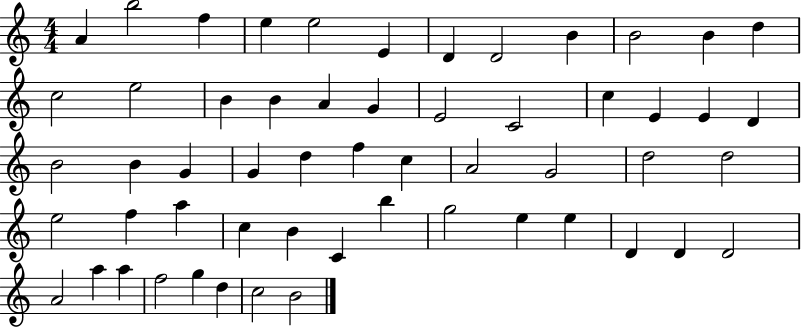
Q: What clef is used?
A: treble